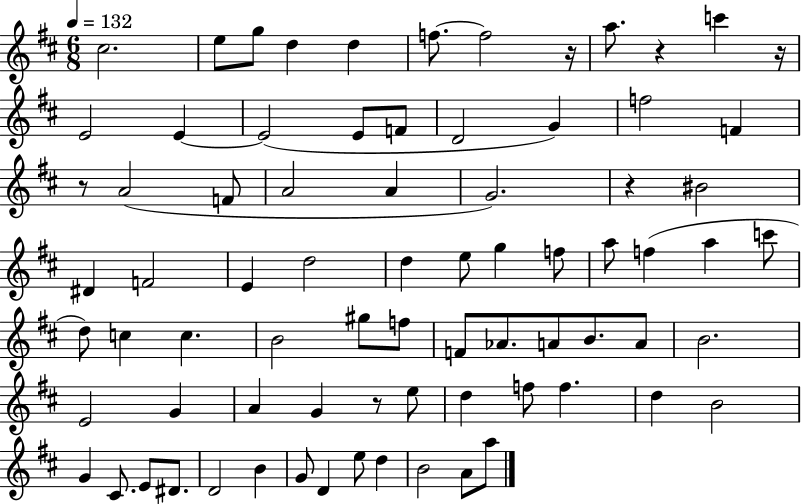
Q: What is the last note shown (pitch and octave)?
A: A5